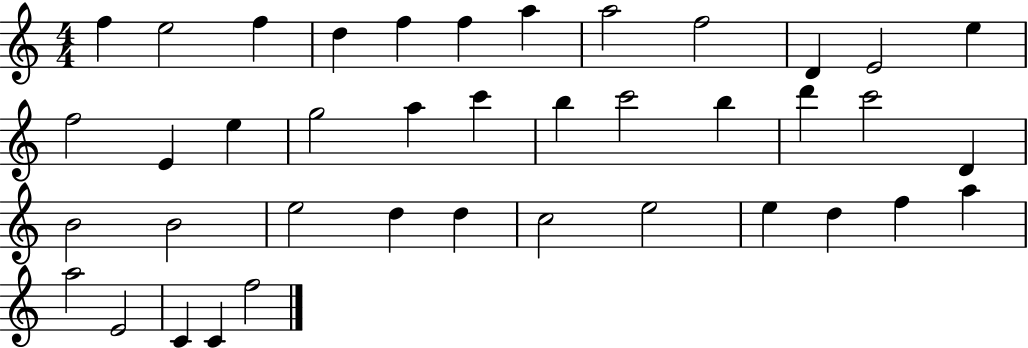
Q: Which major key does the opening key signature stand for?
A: C major